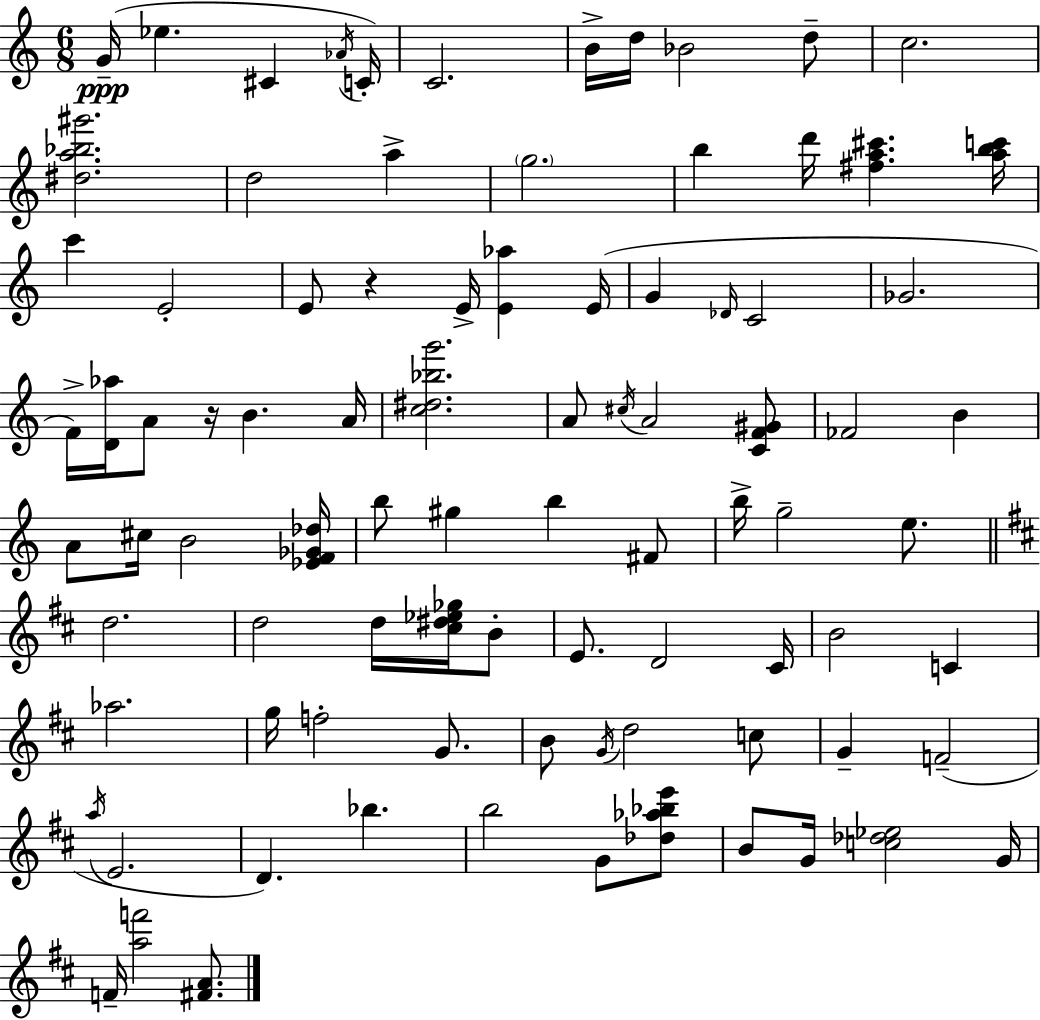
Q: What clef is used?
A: treble